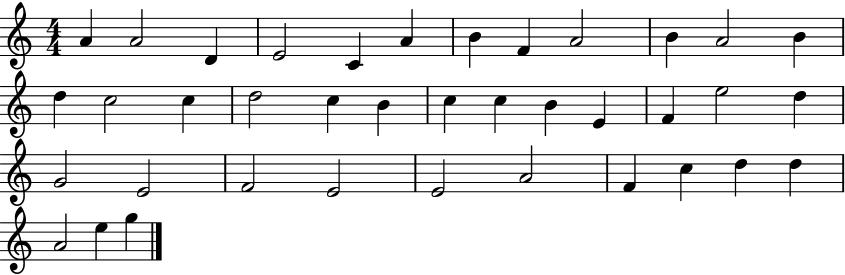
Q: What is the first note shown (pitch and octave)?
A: A4